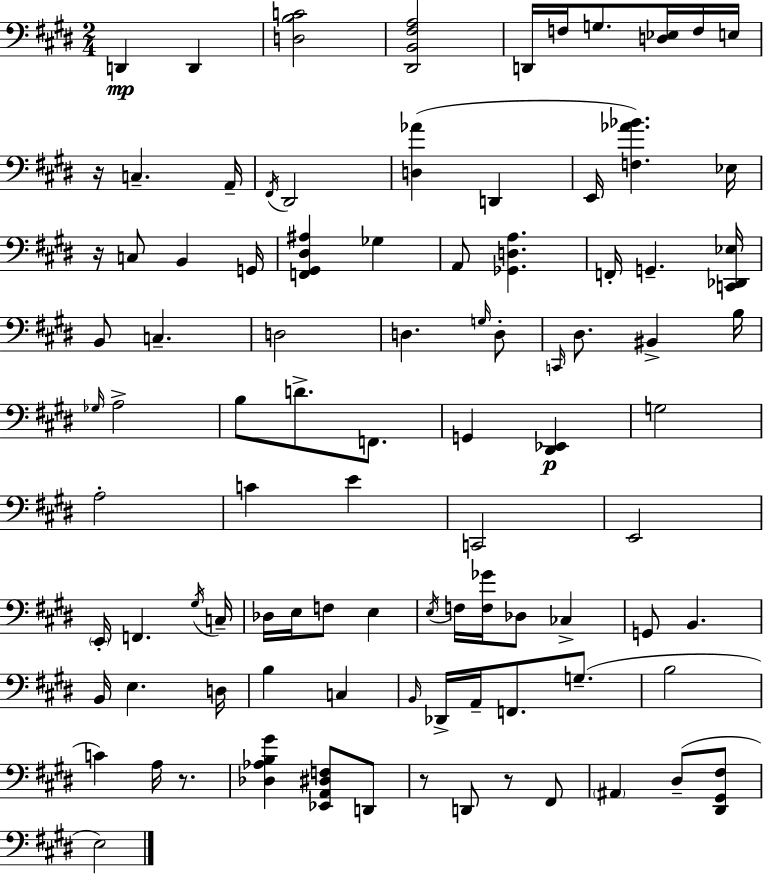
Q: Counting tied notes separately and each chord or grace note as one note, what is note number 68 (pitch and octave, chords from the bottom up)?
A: B2